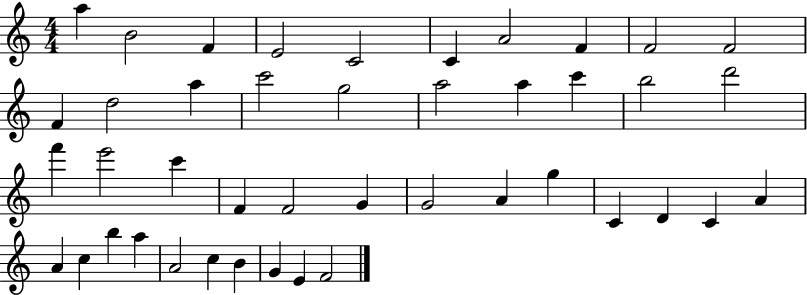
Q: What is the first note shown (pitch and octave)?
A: A5